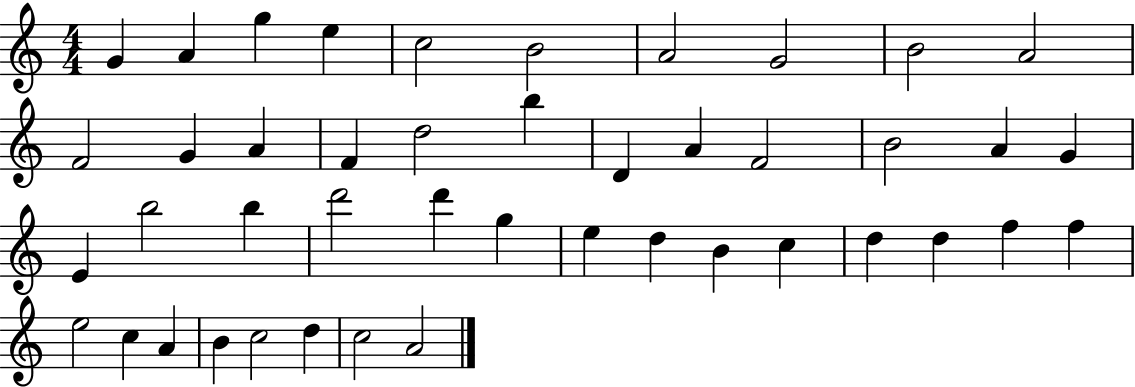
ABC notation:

X:1
T:
M:4/4
L:1/8
K:C
G2 A2 g2 e2 | c4 B4 | A4 G4 | B4 A4 |
F4 G2 A2 | F2 d4 b2 | D2 A2 F4 | B4 A2 G2 |
E2 b4 b2 | d'4 d'2 g2 | e2 d2 B2 c2 | d2 d2 f2 f2 |
e4 c2 A2 | B2 c4 d2 | c4 A4 |]